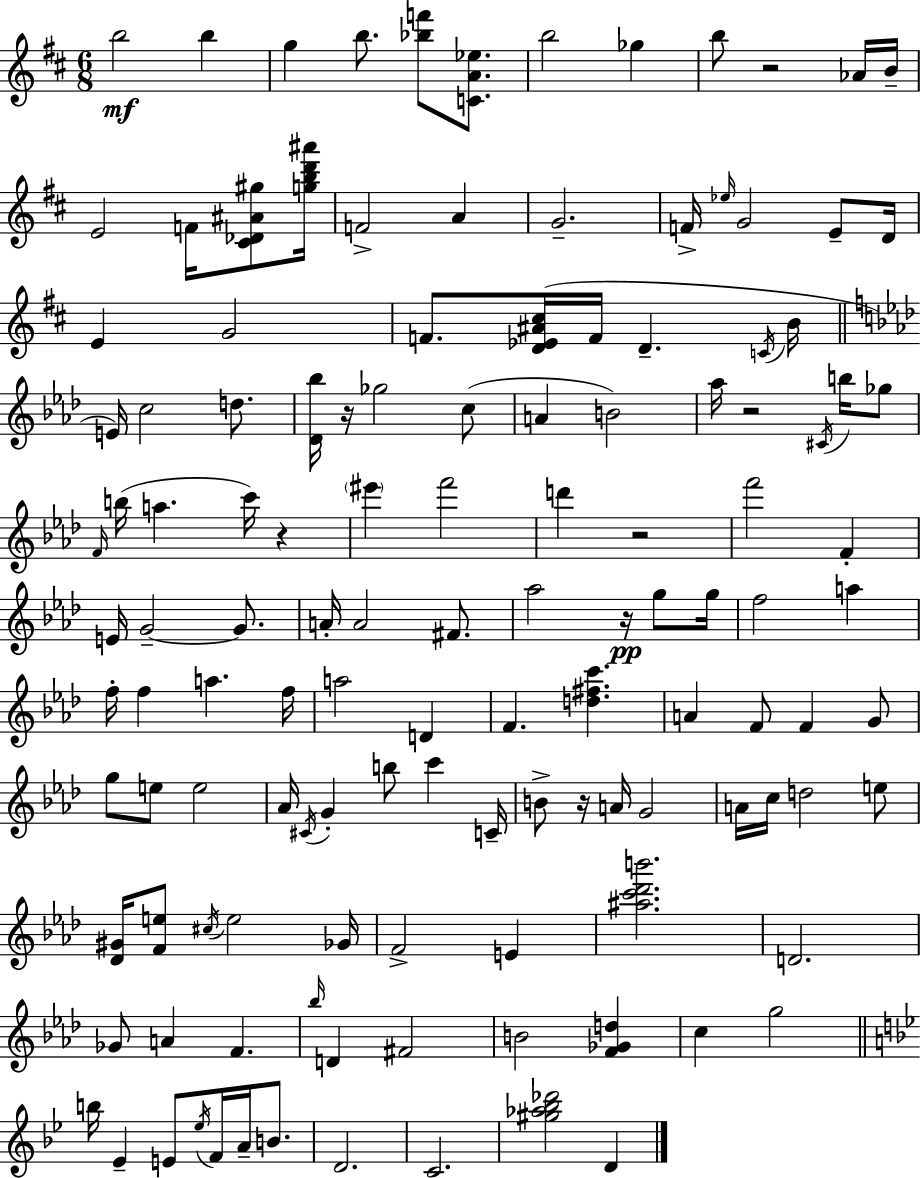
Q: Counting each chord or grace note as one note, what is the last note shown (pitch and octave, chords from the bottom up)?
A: D4